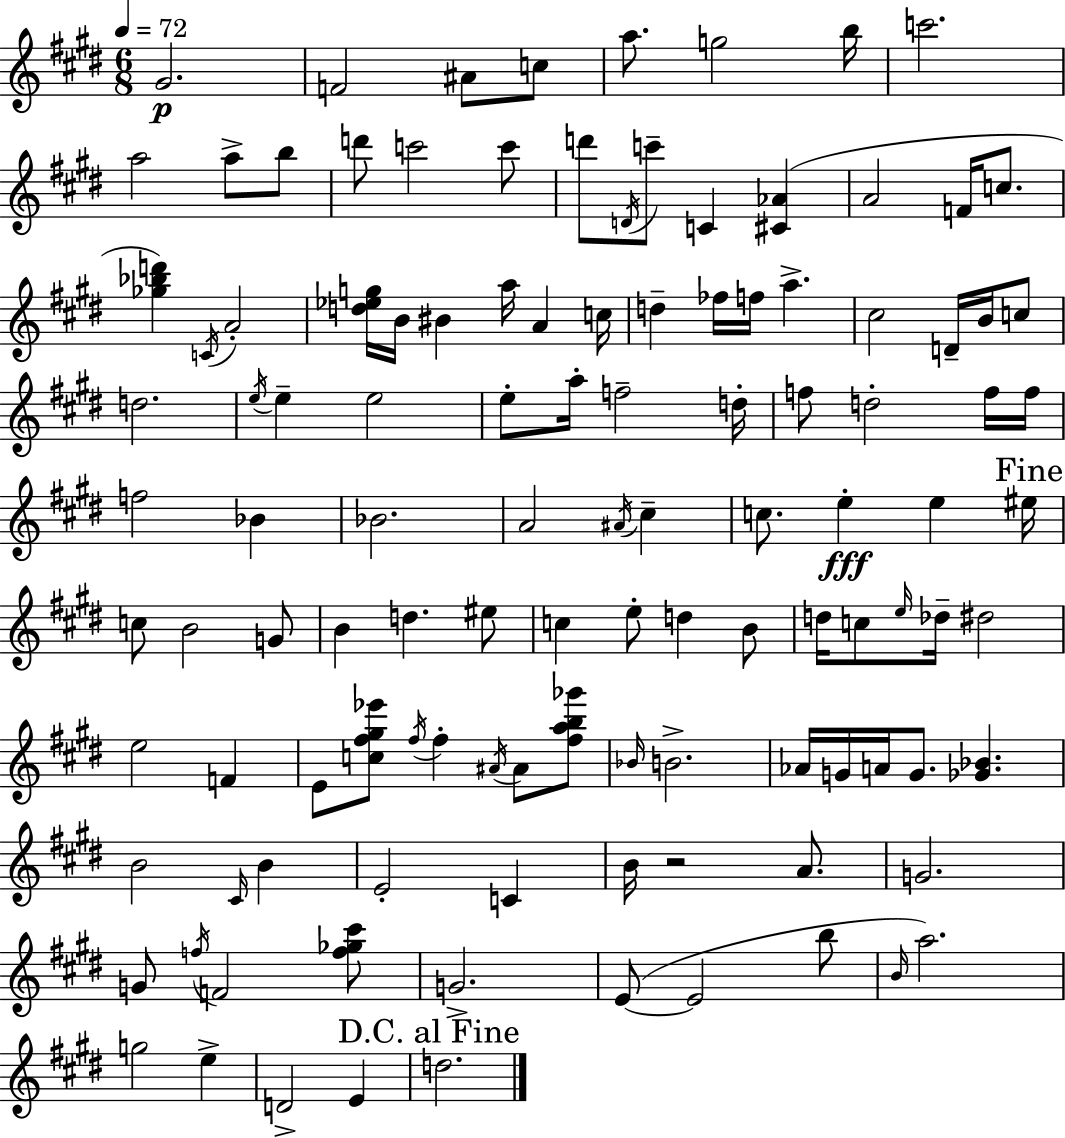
X:1
T:
M:6/8
L:1/8
Q:1/4=72
K:E
!p!G6 | =F4 ^A =c | a3/2 =g4 b/2 | =c'6 |
a4 !accent!a b | =d' =c'4 =c' | =d' {/=D/2} !tenuto!=c' =C2 ([^C_A]2 | A4 =F/2 =c3/2 |
[_g_b=d']2) {/=C/2} .A4 | [=d_e=g]/2 B/2 ^B2 a/2 A2 =c/2 | !tenuto!=d2 _f/2 =f/2 !accent!a3 | c4 !tenuto!=D/2 B/2 =c |
=d6 | {/e/2} !tenuto!e2 e4 | .e .a/2 !tenuto!=f4 .=d/2 | =f .=d4 =f/2 =f/2 |
=f4 _B2 | _B6 | A4 {/^A/2} !tenuto!c2 | =c3/2 !fff!.e2 e2 ^e/2 "^Fine"|
=c B4 =G | B2 =d3 ^e | =c2 .e =d2 B | =d/2 =c {e/2} !tenuto!_d/2 ^d4 |
e4 =F2 | E [=cfg_e'] {/f/2} .f2 {/^A/2} ^A [f=ab_g'] | {_B/2} !accent!=B6 | _A/2 =G/2 =A/2 =G3/2 [_G_B]3 |
B4 {C/2} B2 | .E4 =C2 | B/2 z4 A3/2 | =G6 |
=G {/=f/2} =F4 [=f_gc'] | !accent!=G6 | (E- E4 b | {B/2} a6) |
=g4 !accent!e2 | !accent!=D4 E2 | =d6 "^D.C. al Fine"|]